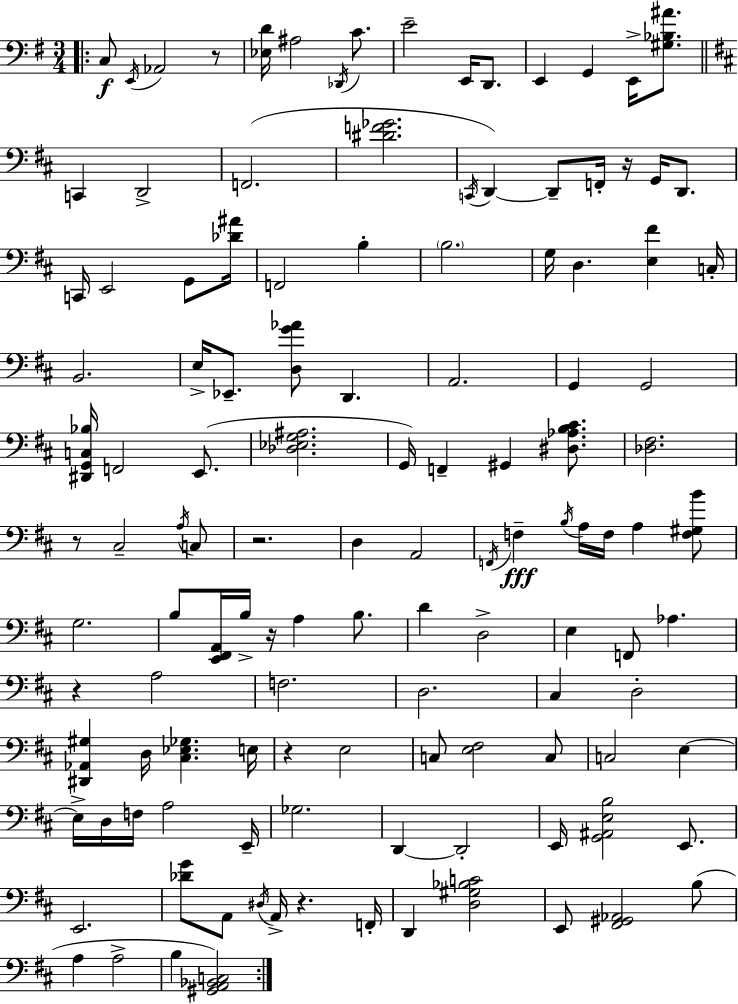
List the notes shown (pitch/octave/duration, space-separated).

C3/e {E2/s} Ab2/h R/e [Eb3,D4]/s A#3/h {Db2/s} C4/e. E4/h E2/s D2/e. E2/q G2/q E2/s [G#3,Bb3,A#4]/e. C2/q D2/h F2/h. [D#4,F4,Gb4]/h. {C2/s} D2/q D2/e F2/s R/s G2/s D2/e. C2/s E2/h G2/e [Db4,A#4]/s F2/h B3/q B3/h. G3/s D3/q. [E3,F#4]/q C3/s B2/h. E3/s Eb2/e. [D3,G4,Ab4]/e D2/q. A2/h. G2/q G2/h [D#2,G2,C3,Bb3]/s F2/h E2/e. [Db3,Eb3,G3,A#3]/h. G2/s F2/q G#2/q [D#3,Ab3,B3,C#4]/e. [Db3,F#3]/h. R/e C#3/h {A3/s} C3/e R/h. D3/q A2/h {F2/s} F3/q {B3/s} A3/s F3/s A3/q [F3,G#3,B4]/e G3/h. B3/e [E2,F#2,A2]/s B3/s R/s A3/q B3/e. D4/q D3/h E3/q F2/e Ab3/q. R/q A3/h F3/h. D3/h. C#3/q D3/h [D#2,Ab2,G#3]/q D3/s [C#3,Eb3,Gb3]/q. E3/s R/q E3/h C3/e [E3,F#3]/h C3/e C3/h E3/q E3/s D3/s F3/s A3/h E2/s Gb3/h. D2/q D2/h E2/s [G2,A#2,E3,B3]/h E2/e. E2/h. [Db4,G4]/e A2/e {D#3/s} A2/s R/q. F2/s D2/q [D3,G#3,Bb3,C4]/h E2/e [F#2,G#2,Ab2]/h B3/e A3/q A3/h B3/q [G#2,A2,Bb2,C3]/h